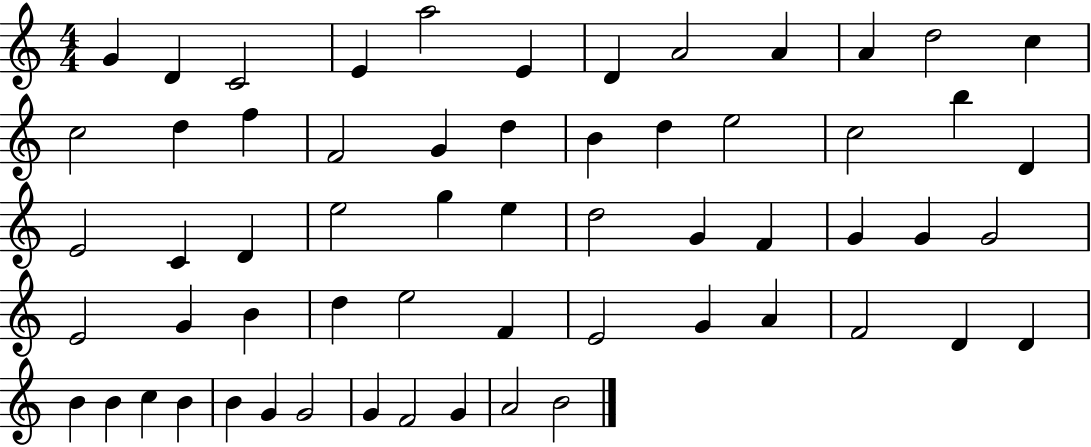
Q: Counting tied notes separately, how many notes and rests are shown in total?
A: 60